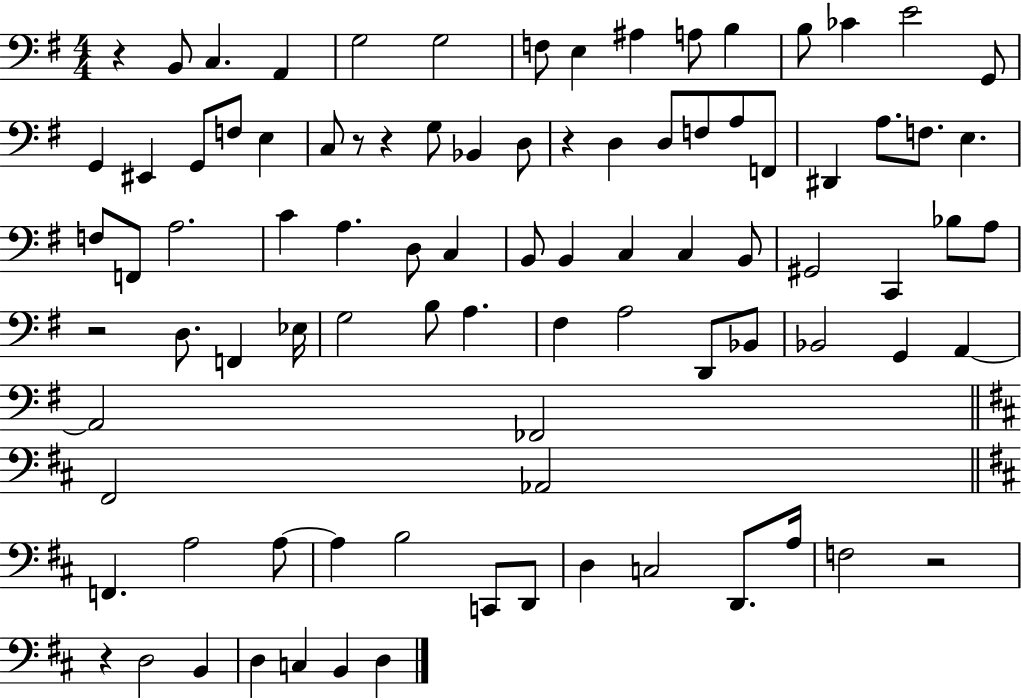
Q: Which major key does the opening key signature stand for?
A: G major